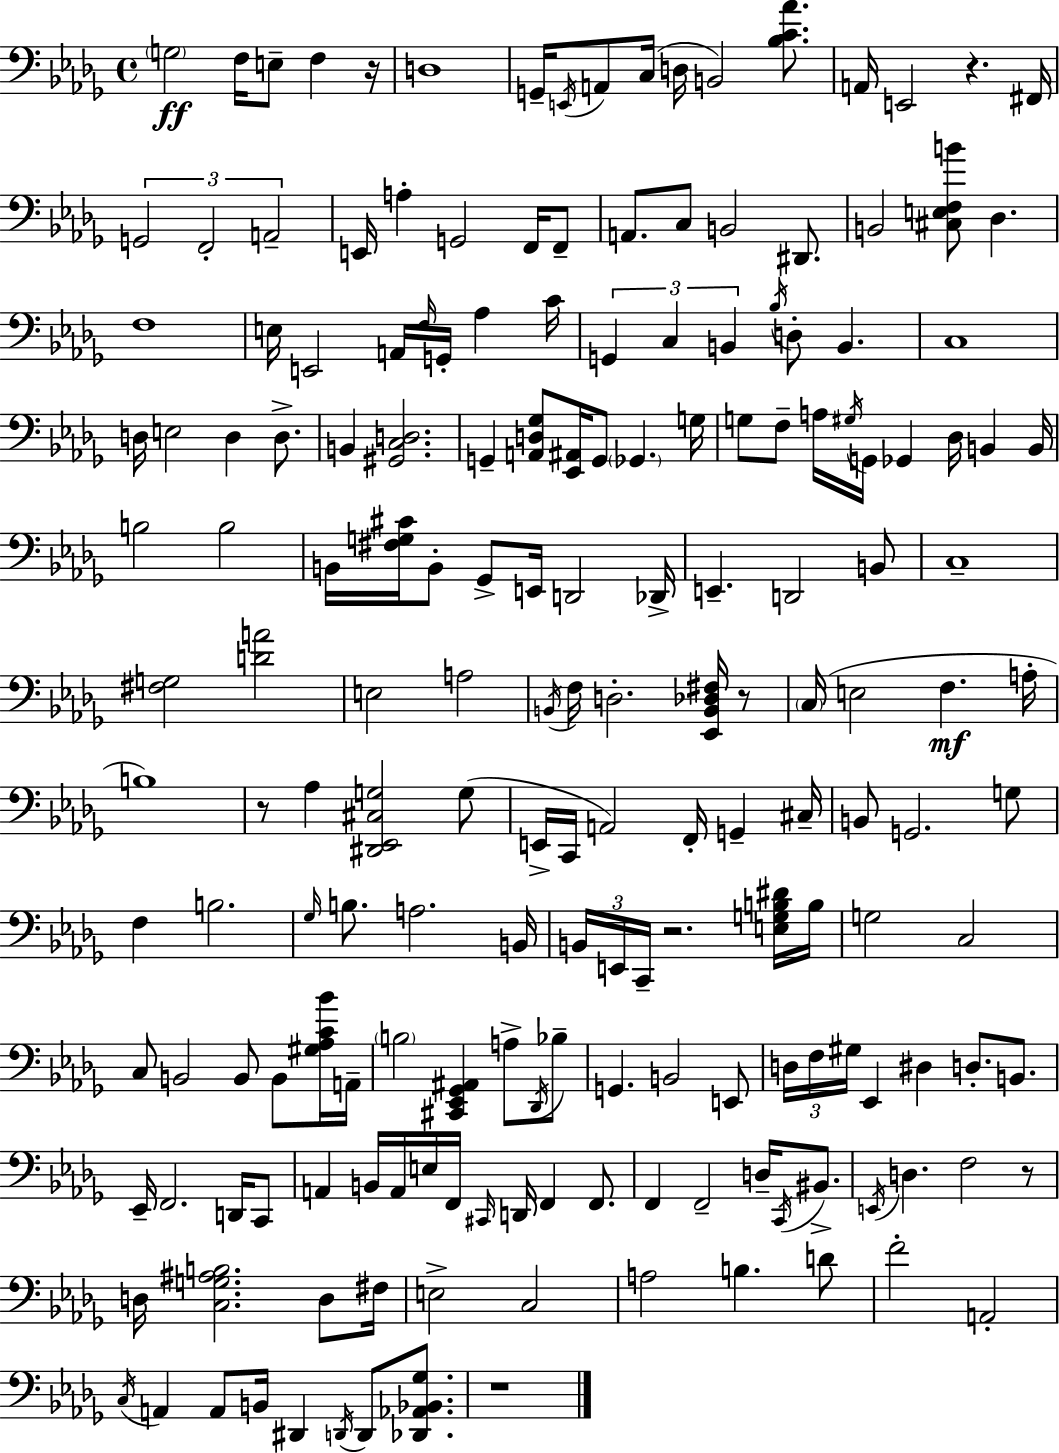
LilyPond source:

{
  \clef bass
  \time 4/4
  \defaultTimeSignature
  \key bes \minor
  \parenthesize g2\ff f16 e8-- f4 r16 | d1 | g,16-- \acciaccatura { e,16 } a,8 c16( d16 b,2) <bes c' aes'>8. | a,16 e,2 r4. fis,16 | \break \tuplet 3/2 { g,2 f,2-. a,2-- } | e,16 a4-. g,2 f,16 f,8-- | a,8. c8 b,2 dis,8. | b,2 <cis e f b'>8 des4. | \break f1 | e16 e,2 a,16 \grace { f16 } g,16-. aes4 c'16 | \tuplet 3/2 { g,4 c4 b,4 } \acciaccatura { bes16 } d8-. b,4. | c1 | \break d16 e2 d4 d8.-> | b,4 <gis, c d>2. | g,4-- <a, d ges>8 <ees, ais,>16 g,8 \parenthesize ges,4. g16 | g8 f8-- a16 \acciaccatura { gis16 } g,16 ges,4 des16 b,4 b,16 | \break b2 b2 | b,16 <fis g cis'>16 b,8-. ges,8-> e,16 d,2 des,16-> | e,4.-- d,2 b,8 | c1-- | \break <fis g>2 <d' a'>2 | e2 a2 | \acciaccatura { b,16 } f16 d2.-. <ees, b, des fis>16 r8 | \parenthesize c16( e2 f4.\mf a16-. | \break b1) | r8 aes4 <dis, ees, cis g>2 g8( | e,16-> c,16 a,2) f,16-. g,4-- cis16-- | b,8 g,2. g8 | \break f4 b2. | \grace { ges16 } b8. a2. b,16 | \tuplet 3/2 { b,16 e,16 c,16-- } r2. <e g b dis'>16 b16 | g2 c2 | \break c8 b,2 b,8 b,8 <gis aes c' bes'>16 a,16-- | \parenthesize b2 <cis, ees, ges, ais,>4 a8-> \acciaccatura { des,16 } bes8-- | g,4. b,2 e,8 | \tuplet 3/2 { d16 f16 gis16 } ees,4 dis4 d8.-. b,8. | \break ees,16-- f,2. d,16 c,8 | a,4 b,16 a,16 e16 f,16 \grace { cis,16 } d,16 f,4 f,8. | f,4 f,2-- d16-- \acciaccatura { c,16 } bis,8.-> | \acciaccatura { e,16 } d4. f2 r8 | \break d16 <c g ais b>2. d8 fis16 | e2-> c2 | a2 b4. d'8 | f'2-. a,2-. | \break \acciaccatura { c16 } a,4 a,8 b,16 dis,4 \acciaccatura { d,16 } d,8 <des, aes, bes, ges>8. | r1 | \bar "|."
}